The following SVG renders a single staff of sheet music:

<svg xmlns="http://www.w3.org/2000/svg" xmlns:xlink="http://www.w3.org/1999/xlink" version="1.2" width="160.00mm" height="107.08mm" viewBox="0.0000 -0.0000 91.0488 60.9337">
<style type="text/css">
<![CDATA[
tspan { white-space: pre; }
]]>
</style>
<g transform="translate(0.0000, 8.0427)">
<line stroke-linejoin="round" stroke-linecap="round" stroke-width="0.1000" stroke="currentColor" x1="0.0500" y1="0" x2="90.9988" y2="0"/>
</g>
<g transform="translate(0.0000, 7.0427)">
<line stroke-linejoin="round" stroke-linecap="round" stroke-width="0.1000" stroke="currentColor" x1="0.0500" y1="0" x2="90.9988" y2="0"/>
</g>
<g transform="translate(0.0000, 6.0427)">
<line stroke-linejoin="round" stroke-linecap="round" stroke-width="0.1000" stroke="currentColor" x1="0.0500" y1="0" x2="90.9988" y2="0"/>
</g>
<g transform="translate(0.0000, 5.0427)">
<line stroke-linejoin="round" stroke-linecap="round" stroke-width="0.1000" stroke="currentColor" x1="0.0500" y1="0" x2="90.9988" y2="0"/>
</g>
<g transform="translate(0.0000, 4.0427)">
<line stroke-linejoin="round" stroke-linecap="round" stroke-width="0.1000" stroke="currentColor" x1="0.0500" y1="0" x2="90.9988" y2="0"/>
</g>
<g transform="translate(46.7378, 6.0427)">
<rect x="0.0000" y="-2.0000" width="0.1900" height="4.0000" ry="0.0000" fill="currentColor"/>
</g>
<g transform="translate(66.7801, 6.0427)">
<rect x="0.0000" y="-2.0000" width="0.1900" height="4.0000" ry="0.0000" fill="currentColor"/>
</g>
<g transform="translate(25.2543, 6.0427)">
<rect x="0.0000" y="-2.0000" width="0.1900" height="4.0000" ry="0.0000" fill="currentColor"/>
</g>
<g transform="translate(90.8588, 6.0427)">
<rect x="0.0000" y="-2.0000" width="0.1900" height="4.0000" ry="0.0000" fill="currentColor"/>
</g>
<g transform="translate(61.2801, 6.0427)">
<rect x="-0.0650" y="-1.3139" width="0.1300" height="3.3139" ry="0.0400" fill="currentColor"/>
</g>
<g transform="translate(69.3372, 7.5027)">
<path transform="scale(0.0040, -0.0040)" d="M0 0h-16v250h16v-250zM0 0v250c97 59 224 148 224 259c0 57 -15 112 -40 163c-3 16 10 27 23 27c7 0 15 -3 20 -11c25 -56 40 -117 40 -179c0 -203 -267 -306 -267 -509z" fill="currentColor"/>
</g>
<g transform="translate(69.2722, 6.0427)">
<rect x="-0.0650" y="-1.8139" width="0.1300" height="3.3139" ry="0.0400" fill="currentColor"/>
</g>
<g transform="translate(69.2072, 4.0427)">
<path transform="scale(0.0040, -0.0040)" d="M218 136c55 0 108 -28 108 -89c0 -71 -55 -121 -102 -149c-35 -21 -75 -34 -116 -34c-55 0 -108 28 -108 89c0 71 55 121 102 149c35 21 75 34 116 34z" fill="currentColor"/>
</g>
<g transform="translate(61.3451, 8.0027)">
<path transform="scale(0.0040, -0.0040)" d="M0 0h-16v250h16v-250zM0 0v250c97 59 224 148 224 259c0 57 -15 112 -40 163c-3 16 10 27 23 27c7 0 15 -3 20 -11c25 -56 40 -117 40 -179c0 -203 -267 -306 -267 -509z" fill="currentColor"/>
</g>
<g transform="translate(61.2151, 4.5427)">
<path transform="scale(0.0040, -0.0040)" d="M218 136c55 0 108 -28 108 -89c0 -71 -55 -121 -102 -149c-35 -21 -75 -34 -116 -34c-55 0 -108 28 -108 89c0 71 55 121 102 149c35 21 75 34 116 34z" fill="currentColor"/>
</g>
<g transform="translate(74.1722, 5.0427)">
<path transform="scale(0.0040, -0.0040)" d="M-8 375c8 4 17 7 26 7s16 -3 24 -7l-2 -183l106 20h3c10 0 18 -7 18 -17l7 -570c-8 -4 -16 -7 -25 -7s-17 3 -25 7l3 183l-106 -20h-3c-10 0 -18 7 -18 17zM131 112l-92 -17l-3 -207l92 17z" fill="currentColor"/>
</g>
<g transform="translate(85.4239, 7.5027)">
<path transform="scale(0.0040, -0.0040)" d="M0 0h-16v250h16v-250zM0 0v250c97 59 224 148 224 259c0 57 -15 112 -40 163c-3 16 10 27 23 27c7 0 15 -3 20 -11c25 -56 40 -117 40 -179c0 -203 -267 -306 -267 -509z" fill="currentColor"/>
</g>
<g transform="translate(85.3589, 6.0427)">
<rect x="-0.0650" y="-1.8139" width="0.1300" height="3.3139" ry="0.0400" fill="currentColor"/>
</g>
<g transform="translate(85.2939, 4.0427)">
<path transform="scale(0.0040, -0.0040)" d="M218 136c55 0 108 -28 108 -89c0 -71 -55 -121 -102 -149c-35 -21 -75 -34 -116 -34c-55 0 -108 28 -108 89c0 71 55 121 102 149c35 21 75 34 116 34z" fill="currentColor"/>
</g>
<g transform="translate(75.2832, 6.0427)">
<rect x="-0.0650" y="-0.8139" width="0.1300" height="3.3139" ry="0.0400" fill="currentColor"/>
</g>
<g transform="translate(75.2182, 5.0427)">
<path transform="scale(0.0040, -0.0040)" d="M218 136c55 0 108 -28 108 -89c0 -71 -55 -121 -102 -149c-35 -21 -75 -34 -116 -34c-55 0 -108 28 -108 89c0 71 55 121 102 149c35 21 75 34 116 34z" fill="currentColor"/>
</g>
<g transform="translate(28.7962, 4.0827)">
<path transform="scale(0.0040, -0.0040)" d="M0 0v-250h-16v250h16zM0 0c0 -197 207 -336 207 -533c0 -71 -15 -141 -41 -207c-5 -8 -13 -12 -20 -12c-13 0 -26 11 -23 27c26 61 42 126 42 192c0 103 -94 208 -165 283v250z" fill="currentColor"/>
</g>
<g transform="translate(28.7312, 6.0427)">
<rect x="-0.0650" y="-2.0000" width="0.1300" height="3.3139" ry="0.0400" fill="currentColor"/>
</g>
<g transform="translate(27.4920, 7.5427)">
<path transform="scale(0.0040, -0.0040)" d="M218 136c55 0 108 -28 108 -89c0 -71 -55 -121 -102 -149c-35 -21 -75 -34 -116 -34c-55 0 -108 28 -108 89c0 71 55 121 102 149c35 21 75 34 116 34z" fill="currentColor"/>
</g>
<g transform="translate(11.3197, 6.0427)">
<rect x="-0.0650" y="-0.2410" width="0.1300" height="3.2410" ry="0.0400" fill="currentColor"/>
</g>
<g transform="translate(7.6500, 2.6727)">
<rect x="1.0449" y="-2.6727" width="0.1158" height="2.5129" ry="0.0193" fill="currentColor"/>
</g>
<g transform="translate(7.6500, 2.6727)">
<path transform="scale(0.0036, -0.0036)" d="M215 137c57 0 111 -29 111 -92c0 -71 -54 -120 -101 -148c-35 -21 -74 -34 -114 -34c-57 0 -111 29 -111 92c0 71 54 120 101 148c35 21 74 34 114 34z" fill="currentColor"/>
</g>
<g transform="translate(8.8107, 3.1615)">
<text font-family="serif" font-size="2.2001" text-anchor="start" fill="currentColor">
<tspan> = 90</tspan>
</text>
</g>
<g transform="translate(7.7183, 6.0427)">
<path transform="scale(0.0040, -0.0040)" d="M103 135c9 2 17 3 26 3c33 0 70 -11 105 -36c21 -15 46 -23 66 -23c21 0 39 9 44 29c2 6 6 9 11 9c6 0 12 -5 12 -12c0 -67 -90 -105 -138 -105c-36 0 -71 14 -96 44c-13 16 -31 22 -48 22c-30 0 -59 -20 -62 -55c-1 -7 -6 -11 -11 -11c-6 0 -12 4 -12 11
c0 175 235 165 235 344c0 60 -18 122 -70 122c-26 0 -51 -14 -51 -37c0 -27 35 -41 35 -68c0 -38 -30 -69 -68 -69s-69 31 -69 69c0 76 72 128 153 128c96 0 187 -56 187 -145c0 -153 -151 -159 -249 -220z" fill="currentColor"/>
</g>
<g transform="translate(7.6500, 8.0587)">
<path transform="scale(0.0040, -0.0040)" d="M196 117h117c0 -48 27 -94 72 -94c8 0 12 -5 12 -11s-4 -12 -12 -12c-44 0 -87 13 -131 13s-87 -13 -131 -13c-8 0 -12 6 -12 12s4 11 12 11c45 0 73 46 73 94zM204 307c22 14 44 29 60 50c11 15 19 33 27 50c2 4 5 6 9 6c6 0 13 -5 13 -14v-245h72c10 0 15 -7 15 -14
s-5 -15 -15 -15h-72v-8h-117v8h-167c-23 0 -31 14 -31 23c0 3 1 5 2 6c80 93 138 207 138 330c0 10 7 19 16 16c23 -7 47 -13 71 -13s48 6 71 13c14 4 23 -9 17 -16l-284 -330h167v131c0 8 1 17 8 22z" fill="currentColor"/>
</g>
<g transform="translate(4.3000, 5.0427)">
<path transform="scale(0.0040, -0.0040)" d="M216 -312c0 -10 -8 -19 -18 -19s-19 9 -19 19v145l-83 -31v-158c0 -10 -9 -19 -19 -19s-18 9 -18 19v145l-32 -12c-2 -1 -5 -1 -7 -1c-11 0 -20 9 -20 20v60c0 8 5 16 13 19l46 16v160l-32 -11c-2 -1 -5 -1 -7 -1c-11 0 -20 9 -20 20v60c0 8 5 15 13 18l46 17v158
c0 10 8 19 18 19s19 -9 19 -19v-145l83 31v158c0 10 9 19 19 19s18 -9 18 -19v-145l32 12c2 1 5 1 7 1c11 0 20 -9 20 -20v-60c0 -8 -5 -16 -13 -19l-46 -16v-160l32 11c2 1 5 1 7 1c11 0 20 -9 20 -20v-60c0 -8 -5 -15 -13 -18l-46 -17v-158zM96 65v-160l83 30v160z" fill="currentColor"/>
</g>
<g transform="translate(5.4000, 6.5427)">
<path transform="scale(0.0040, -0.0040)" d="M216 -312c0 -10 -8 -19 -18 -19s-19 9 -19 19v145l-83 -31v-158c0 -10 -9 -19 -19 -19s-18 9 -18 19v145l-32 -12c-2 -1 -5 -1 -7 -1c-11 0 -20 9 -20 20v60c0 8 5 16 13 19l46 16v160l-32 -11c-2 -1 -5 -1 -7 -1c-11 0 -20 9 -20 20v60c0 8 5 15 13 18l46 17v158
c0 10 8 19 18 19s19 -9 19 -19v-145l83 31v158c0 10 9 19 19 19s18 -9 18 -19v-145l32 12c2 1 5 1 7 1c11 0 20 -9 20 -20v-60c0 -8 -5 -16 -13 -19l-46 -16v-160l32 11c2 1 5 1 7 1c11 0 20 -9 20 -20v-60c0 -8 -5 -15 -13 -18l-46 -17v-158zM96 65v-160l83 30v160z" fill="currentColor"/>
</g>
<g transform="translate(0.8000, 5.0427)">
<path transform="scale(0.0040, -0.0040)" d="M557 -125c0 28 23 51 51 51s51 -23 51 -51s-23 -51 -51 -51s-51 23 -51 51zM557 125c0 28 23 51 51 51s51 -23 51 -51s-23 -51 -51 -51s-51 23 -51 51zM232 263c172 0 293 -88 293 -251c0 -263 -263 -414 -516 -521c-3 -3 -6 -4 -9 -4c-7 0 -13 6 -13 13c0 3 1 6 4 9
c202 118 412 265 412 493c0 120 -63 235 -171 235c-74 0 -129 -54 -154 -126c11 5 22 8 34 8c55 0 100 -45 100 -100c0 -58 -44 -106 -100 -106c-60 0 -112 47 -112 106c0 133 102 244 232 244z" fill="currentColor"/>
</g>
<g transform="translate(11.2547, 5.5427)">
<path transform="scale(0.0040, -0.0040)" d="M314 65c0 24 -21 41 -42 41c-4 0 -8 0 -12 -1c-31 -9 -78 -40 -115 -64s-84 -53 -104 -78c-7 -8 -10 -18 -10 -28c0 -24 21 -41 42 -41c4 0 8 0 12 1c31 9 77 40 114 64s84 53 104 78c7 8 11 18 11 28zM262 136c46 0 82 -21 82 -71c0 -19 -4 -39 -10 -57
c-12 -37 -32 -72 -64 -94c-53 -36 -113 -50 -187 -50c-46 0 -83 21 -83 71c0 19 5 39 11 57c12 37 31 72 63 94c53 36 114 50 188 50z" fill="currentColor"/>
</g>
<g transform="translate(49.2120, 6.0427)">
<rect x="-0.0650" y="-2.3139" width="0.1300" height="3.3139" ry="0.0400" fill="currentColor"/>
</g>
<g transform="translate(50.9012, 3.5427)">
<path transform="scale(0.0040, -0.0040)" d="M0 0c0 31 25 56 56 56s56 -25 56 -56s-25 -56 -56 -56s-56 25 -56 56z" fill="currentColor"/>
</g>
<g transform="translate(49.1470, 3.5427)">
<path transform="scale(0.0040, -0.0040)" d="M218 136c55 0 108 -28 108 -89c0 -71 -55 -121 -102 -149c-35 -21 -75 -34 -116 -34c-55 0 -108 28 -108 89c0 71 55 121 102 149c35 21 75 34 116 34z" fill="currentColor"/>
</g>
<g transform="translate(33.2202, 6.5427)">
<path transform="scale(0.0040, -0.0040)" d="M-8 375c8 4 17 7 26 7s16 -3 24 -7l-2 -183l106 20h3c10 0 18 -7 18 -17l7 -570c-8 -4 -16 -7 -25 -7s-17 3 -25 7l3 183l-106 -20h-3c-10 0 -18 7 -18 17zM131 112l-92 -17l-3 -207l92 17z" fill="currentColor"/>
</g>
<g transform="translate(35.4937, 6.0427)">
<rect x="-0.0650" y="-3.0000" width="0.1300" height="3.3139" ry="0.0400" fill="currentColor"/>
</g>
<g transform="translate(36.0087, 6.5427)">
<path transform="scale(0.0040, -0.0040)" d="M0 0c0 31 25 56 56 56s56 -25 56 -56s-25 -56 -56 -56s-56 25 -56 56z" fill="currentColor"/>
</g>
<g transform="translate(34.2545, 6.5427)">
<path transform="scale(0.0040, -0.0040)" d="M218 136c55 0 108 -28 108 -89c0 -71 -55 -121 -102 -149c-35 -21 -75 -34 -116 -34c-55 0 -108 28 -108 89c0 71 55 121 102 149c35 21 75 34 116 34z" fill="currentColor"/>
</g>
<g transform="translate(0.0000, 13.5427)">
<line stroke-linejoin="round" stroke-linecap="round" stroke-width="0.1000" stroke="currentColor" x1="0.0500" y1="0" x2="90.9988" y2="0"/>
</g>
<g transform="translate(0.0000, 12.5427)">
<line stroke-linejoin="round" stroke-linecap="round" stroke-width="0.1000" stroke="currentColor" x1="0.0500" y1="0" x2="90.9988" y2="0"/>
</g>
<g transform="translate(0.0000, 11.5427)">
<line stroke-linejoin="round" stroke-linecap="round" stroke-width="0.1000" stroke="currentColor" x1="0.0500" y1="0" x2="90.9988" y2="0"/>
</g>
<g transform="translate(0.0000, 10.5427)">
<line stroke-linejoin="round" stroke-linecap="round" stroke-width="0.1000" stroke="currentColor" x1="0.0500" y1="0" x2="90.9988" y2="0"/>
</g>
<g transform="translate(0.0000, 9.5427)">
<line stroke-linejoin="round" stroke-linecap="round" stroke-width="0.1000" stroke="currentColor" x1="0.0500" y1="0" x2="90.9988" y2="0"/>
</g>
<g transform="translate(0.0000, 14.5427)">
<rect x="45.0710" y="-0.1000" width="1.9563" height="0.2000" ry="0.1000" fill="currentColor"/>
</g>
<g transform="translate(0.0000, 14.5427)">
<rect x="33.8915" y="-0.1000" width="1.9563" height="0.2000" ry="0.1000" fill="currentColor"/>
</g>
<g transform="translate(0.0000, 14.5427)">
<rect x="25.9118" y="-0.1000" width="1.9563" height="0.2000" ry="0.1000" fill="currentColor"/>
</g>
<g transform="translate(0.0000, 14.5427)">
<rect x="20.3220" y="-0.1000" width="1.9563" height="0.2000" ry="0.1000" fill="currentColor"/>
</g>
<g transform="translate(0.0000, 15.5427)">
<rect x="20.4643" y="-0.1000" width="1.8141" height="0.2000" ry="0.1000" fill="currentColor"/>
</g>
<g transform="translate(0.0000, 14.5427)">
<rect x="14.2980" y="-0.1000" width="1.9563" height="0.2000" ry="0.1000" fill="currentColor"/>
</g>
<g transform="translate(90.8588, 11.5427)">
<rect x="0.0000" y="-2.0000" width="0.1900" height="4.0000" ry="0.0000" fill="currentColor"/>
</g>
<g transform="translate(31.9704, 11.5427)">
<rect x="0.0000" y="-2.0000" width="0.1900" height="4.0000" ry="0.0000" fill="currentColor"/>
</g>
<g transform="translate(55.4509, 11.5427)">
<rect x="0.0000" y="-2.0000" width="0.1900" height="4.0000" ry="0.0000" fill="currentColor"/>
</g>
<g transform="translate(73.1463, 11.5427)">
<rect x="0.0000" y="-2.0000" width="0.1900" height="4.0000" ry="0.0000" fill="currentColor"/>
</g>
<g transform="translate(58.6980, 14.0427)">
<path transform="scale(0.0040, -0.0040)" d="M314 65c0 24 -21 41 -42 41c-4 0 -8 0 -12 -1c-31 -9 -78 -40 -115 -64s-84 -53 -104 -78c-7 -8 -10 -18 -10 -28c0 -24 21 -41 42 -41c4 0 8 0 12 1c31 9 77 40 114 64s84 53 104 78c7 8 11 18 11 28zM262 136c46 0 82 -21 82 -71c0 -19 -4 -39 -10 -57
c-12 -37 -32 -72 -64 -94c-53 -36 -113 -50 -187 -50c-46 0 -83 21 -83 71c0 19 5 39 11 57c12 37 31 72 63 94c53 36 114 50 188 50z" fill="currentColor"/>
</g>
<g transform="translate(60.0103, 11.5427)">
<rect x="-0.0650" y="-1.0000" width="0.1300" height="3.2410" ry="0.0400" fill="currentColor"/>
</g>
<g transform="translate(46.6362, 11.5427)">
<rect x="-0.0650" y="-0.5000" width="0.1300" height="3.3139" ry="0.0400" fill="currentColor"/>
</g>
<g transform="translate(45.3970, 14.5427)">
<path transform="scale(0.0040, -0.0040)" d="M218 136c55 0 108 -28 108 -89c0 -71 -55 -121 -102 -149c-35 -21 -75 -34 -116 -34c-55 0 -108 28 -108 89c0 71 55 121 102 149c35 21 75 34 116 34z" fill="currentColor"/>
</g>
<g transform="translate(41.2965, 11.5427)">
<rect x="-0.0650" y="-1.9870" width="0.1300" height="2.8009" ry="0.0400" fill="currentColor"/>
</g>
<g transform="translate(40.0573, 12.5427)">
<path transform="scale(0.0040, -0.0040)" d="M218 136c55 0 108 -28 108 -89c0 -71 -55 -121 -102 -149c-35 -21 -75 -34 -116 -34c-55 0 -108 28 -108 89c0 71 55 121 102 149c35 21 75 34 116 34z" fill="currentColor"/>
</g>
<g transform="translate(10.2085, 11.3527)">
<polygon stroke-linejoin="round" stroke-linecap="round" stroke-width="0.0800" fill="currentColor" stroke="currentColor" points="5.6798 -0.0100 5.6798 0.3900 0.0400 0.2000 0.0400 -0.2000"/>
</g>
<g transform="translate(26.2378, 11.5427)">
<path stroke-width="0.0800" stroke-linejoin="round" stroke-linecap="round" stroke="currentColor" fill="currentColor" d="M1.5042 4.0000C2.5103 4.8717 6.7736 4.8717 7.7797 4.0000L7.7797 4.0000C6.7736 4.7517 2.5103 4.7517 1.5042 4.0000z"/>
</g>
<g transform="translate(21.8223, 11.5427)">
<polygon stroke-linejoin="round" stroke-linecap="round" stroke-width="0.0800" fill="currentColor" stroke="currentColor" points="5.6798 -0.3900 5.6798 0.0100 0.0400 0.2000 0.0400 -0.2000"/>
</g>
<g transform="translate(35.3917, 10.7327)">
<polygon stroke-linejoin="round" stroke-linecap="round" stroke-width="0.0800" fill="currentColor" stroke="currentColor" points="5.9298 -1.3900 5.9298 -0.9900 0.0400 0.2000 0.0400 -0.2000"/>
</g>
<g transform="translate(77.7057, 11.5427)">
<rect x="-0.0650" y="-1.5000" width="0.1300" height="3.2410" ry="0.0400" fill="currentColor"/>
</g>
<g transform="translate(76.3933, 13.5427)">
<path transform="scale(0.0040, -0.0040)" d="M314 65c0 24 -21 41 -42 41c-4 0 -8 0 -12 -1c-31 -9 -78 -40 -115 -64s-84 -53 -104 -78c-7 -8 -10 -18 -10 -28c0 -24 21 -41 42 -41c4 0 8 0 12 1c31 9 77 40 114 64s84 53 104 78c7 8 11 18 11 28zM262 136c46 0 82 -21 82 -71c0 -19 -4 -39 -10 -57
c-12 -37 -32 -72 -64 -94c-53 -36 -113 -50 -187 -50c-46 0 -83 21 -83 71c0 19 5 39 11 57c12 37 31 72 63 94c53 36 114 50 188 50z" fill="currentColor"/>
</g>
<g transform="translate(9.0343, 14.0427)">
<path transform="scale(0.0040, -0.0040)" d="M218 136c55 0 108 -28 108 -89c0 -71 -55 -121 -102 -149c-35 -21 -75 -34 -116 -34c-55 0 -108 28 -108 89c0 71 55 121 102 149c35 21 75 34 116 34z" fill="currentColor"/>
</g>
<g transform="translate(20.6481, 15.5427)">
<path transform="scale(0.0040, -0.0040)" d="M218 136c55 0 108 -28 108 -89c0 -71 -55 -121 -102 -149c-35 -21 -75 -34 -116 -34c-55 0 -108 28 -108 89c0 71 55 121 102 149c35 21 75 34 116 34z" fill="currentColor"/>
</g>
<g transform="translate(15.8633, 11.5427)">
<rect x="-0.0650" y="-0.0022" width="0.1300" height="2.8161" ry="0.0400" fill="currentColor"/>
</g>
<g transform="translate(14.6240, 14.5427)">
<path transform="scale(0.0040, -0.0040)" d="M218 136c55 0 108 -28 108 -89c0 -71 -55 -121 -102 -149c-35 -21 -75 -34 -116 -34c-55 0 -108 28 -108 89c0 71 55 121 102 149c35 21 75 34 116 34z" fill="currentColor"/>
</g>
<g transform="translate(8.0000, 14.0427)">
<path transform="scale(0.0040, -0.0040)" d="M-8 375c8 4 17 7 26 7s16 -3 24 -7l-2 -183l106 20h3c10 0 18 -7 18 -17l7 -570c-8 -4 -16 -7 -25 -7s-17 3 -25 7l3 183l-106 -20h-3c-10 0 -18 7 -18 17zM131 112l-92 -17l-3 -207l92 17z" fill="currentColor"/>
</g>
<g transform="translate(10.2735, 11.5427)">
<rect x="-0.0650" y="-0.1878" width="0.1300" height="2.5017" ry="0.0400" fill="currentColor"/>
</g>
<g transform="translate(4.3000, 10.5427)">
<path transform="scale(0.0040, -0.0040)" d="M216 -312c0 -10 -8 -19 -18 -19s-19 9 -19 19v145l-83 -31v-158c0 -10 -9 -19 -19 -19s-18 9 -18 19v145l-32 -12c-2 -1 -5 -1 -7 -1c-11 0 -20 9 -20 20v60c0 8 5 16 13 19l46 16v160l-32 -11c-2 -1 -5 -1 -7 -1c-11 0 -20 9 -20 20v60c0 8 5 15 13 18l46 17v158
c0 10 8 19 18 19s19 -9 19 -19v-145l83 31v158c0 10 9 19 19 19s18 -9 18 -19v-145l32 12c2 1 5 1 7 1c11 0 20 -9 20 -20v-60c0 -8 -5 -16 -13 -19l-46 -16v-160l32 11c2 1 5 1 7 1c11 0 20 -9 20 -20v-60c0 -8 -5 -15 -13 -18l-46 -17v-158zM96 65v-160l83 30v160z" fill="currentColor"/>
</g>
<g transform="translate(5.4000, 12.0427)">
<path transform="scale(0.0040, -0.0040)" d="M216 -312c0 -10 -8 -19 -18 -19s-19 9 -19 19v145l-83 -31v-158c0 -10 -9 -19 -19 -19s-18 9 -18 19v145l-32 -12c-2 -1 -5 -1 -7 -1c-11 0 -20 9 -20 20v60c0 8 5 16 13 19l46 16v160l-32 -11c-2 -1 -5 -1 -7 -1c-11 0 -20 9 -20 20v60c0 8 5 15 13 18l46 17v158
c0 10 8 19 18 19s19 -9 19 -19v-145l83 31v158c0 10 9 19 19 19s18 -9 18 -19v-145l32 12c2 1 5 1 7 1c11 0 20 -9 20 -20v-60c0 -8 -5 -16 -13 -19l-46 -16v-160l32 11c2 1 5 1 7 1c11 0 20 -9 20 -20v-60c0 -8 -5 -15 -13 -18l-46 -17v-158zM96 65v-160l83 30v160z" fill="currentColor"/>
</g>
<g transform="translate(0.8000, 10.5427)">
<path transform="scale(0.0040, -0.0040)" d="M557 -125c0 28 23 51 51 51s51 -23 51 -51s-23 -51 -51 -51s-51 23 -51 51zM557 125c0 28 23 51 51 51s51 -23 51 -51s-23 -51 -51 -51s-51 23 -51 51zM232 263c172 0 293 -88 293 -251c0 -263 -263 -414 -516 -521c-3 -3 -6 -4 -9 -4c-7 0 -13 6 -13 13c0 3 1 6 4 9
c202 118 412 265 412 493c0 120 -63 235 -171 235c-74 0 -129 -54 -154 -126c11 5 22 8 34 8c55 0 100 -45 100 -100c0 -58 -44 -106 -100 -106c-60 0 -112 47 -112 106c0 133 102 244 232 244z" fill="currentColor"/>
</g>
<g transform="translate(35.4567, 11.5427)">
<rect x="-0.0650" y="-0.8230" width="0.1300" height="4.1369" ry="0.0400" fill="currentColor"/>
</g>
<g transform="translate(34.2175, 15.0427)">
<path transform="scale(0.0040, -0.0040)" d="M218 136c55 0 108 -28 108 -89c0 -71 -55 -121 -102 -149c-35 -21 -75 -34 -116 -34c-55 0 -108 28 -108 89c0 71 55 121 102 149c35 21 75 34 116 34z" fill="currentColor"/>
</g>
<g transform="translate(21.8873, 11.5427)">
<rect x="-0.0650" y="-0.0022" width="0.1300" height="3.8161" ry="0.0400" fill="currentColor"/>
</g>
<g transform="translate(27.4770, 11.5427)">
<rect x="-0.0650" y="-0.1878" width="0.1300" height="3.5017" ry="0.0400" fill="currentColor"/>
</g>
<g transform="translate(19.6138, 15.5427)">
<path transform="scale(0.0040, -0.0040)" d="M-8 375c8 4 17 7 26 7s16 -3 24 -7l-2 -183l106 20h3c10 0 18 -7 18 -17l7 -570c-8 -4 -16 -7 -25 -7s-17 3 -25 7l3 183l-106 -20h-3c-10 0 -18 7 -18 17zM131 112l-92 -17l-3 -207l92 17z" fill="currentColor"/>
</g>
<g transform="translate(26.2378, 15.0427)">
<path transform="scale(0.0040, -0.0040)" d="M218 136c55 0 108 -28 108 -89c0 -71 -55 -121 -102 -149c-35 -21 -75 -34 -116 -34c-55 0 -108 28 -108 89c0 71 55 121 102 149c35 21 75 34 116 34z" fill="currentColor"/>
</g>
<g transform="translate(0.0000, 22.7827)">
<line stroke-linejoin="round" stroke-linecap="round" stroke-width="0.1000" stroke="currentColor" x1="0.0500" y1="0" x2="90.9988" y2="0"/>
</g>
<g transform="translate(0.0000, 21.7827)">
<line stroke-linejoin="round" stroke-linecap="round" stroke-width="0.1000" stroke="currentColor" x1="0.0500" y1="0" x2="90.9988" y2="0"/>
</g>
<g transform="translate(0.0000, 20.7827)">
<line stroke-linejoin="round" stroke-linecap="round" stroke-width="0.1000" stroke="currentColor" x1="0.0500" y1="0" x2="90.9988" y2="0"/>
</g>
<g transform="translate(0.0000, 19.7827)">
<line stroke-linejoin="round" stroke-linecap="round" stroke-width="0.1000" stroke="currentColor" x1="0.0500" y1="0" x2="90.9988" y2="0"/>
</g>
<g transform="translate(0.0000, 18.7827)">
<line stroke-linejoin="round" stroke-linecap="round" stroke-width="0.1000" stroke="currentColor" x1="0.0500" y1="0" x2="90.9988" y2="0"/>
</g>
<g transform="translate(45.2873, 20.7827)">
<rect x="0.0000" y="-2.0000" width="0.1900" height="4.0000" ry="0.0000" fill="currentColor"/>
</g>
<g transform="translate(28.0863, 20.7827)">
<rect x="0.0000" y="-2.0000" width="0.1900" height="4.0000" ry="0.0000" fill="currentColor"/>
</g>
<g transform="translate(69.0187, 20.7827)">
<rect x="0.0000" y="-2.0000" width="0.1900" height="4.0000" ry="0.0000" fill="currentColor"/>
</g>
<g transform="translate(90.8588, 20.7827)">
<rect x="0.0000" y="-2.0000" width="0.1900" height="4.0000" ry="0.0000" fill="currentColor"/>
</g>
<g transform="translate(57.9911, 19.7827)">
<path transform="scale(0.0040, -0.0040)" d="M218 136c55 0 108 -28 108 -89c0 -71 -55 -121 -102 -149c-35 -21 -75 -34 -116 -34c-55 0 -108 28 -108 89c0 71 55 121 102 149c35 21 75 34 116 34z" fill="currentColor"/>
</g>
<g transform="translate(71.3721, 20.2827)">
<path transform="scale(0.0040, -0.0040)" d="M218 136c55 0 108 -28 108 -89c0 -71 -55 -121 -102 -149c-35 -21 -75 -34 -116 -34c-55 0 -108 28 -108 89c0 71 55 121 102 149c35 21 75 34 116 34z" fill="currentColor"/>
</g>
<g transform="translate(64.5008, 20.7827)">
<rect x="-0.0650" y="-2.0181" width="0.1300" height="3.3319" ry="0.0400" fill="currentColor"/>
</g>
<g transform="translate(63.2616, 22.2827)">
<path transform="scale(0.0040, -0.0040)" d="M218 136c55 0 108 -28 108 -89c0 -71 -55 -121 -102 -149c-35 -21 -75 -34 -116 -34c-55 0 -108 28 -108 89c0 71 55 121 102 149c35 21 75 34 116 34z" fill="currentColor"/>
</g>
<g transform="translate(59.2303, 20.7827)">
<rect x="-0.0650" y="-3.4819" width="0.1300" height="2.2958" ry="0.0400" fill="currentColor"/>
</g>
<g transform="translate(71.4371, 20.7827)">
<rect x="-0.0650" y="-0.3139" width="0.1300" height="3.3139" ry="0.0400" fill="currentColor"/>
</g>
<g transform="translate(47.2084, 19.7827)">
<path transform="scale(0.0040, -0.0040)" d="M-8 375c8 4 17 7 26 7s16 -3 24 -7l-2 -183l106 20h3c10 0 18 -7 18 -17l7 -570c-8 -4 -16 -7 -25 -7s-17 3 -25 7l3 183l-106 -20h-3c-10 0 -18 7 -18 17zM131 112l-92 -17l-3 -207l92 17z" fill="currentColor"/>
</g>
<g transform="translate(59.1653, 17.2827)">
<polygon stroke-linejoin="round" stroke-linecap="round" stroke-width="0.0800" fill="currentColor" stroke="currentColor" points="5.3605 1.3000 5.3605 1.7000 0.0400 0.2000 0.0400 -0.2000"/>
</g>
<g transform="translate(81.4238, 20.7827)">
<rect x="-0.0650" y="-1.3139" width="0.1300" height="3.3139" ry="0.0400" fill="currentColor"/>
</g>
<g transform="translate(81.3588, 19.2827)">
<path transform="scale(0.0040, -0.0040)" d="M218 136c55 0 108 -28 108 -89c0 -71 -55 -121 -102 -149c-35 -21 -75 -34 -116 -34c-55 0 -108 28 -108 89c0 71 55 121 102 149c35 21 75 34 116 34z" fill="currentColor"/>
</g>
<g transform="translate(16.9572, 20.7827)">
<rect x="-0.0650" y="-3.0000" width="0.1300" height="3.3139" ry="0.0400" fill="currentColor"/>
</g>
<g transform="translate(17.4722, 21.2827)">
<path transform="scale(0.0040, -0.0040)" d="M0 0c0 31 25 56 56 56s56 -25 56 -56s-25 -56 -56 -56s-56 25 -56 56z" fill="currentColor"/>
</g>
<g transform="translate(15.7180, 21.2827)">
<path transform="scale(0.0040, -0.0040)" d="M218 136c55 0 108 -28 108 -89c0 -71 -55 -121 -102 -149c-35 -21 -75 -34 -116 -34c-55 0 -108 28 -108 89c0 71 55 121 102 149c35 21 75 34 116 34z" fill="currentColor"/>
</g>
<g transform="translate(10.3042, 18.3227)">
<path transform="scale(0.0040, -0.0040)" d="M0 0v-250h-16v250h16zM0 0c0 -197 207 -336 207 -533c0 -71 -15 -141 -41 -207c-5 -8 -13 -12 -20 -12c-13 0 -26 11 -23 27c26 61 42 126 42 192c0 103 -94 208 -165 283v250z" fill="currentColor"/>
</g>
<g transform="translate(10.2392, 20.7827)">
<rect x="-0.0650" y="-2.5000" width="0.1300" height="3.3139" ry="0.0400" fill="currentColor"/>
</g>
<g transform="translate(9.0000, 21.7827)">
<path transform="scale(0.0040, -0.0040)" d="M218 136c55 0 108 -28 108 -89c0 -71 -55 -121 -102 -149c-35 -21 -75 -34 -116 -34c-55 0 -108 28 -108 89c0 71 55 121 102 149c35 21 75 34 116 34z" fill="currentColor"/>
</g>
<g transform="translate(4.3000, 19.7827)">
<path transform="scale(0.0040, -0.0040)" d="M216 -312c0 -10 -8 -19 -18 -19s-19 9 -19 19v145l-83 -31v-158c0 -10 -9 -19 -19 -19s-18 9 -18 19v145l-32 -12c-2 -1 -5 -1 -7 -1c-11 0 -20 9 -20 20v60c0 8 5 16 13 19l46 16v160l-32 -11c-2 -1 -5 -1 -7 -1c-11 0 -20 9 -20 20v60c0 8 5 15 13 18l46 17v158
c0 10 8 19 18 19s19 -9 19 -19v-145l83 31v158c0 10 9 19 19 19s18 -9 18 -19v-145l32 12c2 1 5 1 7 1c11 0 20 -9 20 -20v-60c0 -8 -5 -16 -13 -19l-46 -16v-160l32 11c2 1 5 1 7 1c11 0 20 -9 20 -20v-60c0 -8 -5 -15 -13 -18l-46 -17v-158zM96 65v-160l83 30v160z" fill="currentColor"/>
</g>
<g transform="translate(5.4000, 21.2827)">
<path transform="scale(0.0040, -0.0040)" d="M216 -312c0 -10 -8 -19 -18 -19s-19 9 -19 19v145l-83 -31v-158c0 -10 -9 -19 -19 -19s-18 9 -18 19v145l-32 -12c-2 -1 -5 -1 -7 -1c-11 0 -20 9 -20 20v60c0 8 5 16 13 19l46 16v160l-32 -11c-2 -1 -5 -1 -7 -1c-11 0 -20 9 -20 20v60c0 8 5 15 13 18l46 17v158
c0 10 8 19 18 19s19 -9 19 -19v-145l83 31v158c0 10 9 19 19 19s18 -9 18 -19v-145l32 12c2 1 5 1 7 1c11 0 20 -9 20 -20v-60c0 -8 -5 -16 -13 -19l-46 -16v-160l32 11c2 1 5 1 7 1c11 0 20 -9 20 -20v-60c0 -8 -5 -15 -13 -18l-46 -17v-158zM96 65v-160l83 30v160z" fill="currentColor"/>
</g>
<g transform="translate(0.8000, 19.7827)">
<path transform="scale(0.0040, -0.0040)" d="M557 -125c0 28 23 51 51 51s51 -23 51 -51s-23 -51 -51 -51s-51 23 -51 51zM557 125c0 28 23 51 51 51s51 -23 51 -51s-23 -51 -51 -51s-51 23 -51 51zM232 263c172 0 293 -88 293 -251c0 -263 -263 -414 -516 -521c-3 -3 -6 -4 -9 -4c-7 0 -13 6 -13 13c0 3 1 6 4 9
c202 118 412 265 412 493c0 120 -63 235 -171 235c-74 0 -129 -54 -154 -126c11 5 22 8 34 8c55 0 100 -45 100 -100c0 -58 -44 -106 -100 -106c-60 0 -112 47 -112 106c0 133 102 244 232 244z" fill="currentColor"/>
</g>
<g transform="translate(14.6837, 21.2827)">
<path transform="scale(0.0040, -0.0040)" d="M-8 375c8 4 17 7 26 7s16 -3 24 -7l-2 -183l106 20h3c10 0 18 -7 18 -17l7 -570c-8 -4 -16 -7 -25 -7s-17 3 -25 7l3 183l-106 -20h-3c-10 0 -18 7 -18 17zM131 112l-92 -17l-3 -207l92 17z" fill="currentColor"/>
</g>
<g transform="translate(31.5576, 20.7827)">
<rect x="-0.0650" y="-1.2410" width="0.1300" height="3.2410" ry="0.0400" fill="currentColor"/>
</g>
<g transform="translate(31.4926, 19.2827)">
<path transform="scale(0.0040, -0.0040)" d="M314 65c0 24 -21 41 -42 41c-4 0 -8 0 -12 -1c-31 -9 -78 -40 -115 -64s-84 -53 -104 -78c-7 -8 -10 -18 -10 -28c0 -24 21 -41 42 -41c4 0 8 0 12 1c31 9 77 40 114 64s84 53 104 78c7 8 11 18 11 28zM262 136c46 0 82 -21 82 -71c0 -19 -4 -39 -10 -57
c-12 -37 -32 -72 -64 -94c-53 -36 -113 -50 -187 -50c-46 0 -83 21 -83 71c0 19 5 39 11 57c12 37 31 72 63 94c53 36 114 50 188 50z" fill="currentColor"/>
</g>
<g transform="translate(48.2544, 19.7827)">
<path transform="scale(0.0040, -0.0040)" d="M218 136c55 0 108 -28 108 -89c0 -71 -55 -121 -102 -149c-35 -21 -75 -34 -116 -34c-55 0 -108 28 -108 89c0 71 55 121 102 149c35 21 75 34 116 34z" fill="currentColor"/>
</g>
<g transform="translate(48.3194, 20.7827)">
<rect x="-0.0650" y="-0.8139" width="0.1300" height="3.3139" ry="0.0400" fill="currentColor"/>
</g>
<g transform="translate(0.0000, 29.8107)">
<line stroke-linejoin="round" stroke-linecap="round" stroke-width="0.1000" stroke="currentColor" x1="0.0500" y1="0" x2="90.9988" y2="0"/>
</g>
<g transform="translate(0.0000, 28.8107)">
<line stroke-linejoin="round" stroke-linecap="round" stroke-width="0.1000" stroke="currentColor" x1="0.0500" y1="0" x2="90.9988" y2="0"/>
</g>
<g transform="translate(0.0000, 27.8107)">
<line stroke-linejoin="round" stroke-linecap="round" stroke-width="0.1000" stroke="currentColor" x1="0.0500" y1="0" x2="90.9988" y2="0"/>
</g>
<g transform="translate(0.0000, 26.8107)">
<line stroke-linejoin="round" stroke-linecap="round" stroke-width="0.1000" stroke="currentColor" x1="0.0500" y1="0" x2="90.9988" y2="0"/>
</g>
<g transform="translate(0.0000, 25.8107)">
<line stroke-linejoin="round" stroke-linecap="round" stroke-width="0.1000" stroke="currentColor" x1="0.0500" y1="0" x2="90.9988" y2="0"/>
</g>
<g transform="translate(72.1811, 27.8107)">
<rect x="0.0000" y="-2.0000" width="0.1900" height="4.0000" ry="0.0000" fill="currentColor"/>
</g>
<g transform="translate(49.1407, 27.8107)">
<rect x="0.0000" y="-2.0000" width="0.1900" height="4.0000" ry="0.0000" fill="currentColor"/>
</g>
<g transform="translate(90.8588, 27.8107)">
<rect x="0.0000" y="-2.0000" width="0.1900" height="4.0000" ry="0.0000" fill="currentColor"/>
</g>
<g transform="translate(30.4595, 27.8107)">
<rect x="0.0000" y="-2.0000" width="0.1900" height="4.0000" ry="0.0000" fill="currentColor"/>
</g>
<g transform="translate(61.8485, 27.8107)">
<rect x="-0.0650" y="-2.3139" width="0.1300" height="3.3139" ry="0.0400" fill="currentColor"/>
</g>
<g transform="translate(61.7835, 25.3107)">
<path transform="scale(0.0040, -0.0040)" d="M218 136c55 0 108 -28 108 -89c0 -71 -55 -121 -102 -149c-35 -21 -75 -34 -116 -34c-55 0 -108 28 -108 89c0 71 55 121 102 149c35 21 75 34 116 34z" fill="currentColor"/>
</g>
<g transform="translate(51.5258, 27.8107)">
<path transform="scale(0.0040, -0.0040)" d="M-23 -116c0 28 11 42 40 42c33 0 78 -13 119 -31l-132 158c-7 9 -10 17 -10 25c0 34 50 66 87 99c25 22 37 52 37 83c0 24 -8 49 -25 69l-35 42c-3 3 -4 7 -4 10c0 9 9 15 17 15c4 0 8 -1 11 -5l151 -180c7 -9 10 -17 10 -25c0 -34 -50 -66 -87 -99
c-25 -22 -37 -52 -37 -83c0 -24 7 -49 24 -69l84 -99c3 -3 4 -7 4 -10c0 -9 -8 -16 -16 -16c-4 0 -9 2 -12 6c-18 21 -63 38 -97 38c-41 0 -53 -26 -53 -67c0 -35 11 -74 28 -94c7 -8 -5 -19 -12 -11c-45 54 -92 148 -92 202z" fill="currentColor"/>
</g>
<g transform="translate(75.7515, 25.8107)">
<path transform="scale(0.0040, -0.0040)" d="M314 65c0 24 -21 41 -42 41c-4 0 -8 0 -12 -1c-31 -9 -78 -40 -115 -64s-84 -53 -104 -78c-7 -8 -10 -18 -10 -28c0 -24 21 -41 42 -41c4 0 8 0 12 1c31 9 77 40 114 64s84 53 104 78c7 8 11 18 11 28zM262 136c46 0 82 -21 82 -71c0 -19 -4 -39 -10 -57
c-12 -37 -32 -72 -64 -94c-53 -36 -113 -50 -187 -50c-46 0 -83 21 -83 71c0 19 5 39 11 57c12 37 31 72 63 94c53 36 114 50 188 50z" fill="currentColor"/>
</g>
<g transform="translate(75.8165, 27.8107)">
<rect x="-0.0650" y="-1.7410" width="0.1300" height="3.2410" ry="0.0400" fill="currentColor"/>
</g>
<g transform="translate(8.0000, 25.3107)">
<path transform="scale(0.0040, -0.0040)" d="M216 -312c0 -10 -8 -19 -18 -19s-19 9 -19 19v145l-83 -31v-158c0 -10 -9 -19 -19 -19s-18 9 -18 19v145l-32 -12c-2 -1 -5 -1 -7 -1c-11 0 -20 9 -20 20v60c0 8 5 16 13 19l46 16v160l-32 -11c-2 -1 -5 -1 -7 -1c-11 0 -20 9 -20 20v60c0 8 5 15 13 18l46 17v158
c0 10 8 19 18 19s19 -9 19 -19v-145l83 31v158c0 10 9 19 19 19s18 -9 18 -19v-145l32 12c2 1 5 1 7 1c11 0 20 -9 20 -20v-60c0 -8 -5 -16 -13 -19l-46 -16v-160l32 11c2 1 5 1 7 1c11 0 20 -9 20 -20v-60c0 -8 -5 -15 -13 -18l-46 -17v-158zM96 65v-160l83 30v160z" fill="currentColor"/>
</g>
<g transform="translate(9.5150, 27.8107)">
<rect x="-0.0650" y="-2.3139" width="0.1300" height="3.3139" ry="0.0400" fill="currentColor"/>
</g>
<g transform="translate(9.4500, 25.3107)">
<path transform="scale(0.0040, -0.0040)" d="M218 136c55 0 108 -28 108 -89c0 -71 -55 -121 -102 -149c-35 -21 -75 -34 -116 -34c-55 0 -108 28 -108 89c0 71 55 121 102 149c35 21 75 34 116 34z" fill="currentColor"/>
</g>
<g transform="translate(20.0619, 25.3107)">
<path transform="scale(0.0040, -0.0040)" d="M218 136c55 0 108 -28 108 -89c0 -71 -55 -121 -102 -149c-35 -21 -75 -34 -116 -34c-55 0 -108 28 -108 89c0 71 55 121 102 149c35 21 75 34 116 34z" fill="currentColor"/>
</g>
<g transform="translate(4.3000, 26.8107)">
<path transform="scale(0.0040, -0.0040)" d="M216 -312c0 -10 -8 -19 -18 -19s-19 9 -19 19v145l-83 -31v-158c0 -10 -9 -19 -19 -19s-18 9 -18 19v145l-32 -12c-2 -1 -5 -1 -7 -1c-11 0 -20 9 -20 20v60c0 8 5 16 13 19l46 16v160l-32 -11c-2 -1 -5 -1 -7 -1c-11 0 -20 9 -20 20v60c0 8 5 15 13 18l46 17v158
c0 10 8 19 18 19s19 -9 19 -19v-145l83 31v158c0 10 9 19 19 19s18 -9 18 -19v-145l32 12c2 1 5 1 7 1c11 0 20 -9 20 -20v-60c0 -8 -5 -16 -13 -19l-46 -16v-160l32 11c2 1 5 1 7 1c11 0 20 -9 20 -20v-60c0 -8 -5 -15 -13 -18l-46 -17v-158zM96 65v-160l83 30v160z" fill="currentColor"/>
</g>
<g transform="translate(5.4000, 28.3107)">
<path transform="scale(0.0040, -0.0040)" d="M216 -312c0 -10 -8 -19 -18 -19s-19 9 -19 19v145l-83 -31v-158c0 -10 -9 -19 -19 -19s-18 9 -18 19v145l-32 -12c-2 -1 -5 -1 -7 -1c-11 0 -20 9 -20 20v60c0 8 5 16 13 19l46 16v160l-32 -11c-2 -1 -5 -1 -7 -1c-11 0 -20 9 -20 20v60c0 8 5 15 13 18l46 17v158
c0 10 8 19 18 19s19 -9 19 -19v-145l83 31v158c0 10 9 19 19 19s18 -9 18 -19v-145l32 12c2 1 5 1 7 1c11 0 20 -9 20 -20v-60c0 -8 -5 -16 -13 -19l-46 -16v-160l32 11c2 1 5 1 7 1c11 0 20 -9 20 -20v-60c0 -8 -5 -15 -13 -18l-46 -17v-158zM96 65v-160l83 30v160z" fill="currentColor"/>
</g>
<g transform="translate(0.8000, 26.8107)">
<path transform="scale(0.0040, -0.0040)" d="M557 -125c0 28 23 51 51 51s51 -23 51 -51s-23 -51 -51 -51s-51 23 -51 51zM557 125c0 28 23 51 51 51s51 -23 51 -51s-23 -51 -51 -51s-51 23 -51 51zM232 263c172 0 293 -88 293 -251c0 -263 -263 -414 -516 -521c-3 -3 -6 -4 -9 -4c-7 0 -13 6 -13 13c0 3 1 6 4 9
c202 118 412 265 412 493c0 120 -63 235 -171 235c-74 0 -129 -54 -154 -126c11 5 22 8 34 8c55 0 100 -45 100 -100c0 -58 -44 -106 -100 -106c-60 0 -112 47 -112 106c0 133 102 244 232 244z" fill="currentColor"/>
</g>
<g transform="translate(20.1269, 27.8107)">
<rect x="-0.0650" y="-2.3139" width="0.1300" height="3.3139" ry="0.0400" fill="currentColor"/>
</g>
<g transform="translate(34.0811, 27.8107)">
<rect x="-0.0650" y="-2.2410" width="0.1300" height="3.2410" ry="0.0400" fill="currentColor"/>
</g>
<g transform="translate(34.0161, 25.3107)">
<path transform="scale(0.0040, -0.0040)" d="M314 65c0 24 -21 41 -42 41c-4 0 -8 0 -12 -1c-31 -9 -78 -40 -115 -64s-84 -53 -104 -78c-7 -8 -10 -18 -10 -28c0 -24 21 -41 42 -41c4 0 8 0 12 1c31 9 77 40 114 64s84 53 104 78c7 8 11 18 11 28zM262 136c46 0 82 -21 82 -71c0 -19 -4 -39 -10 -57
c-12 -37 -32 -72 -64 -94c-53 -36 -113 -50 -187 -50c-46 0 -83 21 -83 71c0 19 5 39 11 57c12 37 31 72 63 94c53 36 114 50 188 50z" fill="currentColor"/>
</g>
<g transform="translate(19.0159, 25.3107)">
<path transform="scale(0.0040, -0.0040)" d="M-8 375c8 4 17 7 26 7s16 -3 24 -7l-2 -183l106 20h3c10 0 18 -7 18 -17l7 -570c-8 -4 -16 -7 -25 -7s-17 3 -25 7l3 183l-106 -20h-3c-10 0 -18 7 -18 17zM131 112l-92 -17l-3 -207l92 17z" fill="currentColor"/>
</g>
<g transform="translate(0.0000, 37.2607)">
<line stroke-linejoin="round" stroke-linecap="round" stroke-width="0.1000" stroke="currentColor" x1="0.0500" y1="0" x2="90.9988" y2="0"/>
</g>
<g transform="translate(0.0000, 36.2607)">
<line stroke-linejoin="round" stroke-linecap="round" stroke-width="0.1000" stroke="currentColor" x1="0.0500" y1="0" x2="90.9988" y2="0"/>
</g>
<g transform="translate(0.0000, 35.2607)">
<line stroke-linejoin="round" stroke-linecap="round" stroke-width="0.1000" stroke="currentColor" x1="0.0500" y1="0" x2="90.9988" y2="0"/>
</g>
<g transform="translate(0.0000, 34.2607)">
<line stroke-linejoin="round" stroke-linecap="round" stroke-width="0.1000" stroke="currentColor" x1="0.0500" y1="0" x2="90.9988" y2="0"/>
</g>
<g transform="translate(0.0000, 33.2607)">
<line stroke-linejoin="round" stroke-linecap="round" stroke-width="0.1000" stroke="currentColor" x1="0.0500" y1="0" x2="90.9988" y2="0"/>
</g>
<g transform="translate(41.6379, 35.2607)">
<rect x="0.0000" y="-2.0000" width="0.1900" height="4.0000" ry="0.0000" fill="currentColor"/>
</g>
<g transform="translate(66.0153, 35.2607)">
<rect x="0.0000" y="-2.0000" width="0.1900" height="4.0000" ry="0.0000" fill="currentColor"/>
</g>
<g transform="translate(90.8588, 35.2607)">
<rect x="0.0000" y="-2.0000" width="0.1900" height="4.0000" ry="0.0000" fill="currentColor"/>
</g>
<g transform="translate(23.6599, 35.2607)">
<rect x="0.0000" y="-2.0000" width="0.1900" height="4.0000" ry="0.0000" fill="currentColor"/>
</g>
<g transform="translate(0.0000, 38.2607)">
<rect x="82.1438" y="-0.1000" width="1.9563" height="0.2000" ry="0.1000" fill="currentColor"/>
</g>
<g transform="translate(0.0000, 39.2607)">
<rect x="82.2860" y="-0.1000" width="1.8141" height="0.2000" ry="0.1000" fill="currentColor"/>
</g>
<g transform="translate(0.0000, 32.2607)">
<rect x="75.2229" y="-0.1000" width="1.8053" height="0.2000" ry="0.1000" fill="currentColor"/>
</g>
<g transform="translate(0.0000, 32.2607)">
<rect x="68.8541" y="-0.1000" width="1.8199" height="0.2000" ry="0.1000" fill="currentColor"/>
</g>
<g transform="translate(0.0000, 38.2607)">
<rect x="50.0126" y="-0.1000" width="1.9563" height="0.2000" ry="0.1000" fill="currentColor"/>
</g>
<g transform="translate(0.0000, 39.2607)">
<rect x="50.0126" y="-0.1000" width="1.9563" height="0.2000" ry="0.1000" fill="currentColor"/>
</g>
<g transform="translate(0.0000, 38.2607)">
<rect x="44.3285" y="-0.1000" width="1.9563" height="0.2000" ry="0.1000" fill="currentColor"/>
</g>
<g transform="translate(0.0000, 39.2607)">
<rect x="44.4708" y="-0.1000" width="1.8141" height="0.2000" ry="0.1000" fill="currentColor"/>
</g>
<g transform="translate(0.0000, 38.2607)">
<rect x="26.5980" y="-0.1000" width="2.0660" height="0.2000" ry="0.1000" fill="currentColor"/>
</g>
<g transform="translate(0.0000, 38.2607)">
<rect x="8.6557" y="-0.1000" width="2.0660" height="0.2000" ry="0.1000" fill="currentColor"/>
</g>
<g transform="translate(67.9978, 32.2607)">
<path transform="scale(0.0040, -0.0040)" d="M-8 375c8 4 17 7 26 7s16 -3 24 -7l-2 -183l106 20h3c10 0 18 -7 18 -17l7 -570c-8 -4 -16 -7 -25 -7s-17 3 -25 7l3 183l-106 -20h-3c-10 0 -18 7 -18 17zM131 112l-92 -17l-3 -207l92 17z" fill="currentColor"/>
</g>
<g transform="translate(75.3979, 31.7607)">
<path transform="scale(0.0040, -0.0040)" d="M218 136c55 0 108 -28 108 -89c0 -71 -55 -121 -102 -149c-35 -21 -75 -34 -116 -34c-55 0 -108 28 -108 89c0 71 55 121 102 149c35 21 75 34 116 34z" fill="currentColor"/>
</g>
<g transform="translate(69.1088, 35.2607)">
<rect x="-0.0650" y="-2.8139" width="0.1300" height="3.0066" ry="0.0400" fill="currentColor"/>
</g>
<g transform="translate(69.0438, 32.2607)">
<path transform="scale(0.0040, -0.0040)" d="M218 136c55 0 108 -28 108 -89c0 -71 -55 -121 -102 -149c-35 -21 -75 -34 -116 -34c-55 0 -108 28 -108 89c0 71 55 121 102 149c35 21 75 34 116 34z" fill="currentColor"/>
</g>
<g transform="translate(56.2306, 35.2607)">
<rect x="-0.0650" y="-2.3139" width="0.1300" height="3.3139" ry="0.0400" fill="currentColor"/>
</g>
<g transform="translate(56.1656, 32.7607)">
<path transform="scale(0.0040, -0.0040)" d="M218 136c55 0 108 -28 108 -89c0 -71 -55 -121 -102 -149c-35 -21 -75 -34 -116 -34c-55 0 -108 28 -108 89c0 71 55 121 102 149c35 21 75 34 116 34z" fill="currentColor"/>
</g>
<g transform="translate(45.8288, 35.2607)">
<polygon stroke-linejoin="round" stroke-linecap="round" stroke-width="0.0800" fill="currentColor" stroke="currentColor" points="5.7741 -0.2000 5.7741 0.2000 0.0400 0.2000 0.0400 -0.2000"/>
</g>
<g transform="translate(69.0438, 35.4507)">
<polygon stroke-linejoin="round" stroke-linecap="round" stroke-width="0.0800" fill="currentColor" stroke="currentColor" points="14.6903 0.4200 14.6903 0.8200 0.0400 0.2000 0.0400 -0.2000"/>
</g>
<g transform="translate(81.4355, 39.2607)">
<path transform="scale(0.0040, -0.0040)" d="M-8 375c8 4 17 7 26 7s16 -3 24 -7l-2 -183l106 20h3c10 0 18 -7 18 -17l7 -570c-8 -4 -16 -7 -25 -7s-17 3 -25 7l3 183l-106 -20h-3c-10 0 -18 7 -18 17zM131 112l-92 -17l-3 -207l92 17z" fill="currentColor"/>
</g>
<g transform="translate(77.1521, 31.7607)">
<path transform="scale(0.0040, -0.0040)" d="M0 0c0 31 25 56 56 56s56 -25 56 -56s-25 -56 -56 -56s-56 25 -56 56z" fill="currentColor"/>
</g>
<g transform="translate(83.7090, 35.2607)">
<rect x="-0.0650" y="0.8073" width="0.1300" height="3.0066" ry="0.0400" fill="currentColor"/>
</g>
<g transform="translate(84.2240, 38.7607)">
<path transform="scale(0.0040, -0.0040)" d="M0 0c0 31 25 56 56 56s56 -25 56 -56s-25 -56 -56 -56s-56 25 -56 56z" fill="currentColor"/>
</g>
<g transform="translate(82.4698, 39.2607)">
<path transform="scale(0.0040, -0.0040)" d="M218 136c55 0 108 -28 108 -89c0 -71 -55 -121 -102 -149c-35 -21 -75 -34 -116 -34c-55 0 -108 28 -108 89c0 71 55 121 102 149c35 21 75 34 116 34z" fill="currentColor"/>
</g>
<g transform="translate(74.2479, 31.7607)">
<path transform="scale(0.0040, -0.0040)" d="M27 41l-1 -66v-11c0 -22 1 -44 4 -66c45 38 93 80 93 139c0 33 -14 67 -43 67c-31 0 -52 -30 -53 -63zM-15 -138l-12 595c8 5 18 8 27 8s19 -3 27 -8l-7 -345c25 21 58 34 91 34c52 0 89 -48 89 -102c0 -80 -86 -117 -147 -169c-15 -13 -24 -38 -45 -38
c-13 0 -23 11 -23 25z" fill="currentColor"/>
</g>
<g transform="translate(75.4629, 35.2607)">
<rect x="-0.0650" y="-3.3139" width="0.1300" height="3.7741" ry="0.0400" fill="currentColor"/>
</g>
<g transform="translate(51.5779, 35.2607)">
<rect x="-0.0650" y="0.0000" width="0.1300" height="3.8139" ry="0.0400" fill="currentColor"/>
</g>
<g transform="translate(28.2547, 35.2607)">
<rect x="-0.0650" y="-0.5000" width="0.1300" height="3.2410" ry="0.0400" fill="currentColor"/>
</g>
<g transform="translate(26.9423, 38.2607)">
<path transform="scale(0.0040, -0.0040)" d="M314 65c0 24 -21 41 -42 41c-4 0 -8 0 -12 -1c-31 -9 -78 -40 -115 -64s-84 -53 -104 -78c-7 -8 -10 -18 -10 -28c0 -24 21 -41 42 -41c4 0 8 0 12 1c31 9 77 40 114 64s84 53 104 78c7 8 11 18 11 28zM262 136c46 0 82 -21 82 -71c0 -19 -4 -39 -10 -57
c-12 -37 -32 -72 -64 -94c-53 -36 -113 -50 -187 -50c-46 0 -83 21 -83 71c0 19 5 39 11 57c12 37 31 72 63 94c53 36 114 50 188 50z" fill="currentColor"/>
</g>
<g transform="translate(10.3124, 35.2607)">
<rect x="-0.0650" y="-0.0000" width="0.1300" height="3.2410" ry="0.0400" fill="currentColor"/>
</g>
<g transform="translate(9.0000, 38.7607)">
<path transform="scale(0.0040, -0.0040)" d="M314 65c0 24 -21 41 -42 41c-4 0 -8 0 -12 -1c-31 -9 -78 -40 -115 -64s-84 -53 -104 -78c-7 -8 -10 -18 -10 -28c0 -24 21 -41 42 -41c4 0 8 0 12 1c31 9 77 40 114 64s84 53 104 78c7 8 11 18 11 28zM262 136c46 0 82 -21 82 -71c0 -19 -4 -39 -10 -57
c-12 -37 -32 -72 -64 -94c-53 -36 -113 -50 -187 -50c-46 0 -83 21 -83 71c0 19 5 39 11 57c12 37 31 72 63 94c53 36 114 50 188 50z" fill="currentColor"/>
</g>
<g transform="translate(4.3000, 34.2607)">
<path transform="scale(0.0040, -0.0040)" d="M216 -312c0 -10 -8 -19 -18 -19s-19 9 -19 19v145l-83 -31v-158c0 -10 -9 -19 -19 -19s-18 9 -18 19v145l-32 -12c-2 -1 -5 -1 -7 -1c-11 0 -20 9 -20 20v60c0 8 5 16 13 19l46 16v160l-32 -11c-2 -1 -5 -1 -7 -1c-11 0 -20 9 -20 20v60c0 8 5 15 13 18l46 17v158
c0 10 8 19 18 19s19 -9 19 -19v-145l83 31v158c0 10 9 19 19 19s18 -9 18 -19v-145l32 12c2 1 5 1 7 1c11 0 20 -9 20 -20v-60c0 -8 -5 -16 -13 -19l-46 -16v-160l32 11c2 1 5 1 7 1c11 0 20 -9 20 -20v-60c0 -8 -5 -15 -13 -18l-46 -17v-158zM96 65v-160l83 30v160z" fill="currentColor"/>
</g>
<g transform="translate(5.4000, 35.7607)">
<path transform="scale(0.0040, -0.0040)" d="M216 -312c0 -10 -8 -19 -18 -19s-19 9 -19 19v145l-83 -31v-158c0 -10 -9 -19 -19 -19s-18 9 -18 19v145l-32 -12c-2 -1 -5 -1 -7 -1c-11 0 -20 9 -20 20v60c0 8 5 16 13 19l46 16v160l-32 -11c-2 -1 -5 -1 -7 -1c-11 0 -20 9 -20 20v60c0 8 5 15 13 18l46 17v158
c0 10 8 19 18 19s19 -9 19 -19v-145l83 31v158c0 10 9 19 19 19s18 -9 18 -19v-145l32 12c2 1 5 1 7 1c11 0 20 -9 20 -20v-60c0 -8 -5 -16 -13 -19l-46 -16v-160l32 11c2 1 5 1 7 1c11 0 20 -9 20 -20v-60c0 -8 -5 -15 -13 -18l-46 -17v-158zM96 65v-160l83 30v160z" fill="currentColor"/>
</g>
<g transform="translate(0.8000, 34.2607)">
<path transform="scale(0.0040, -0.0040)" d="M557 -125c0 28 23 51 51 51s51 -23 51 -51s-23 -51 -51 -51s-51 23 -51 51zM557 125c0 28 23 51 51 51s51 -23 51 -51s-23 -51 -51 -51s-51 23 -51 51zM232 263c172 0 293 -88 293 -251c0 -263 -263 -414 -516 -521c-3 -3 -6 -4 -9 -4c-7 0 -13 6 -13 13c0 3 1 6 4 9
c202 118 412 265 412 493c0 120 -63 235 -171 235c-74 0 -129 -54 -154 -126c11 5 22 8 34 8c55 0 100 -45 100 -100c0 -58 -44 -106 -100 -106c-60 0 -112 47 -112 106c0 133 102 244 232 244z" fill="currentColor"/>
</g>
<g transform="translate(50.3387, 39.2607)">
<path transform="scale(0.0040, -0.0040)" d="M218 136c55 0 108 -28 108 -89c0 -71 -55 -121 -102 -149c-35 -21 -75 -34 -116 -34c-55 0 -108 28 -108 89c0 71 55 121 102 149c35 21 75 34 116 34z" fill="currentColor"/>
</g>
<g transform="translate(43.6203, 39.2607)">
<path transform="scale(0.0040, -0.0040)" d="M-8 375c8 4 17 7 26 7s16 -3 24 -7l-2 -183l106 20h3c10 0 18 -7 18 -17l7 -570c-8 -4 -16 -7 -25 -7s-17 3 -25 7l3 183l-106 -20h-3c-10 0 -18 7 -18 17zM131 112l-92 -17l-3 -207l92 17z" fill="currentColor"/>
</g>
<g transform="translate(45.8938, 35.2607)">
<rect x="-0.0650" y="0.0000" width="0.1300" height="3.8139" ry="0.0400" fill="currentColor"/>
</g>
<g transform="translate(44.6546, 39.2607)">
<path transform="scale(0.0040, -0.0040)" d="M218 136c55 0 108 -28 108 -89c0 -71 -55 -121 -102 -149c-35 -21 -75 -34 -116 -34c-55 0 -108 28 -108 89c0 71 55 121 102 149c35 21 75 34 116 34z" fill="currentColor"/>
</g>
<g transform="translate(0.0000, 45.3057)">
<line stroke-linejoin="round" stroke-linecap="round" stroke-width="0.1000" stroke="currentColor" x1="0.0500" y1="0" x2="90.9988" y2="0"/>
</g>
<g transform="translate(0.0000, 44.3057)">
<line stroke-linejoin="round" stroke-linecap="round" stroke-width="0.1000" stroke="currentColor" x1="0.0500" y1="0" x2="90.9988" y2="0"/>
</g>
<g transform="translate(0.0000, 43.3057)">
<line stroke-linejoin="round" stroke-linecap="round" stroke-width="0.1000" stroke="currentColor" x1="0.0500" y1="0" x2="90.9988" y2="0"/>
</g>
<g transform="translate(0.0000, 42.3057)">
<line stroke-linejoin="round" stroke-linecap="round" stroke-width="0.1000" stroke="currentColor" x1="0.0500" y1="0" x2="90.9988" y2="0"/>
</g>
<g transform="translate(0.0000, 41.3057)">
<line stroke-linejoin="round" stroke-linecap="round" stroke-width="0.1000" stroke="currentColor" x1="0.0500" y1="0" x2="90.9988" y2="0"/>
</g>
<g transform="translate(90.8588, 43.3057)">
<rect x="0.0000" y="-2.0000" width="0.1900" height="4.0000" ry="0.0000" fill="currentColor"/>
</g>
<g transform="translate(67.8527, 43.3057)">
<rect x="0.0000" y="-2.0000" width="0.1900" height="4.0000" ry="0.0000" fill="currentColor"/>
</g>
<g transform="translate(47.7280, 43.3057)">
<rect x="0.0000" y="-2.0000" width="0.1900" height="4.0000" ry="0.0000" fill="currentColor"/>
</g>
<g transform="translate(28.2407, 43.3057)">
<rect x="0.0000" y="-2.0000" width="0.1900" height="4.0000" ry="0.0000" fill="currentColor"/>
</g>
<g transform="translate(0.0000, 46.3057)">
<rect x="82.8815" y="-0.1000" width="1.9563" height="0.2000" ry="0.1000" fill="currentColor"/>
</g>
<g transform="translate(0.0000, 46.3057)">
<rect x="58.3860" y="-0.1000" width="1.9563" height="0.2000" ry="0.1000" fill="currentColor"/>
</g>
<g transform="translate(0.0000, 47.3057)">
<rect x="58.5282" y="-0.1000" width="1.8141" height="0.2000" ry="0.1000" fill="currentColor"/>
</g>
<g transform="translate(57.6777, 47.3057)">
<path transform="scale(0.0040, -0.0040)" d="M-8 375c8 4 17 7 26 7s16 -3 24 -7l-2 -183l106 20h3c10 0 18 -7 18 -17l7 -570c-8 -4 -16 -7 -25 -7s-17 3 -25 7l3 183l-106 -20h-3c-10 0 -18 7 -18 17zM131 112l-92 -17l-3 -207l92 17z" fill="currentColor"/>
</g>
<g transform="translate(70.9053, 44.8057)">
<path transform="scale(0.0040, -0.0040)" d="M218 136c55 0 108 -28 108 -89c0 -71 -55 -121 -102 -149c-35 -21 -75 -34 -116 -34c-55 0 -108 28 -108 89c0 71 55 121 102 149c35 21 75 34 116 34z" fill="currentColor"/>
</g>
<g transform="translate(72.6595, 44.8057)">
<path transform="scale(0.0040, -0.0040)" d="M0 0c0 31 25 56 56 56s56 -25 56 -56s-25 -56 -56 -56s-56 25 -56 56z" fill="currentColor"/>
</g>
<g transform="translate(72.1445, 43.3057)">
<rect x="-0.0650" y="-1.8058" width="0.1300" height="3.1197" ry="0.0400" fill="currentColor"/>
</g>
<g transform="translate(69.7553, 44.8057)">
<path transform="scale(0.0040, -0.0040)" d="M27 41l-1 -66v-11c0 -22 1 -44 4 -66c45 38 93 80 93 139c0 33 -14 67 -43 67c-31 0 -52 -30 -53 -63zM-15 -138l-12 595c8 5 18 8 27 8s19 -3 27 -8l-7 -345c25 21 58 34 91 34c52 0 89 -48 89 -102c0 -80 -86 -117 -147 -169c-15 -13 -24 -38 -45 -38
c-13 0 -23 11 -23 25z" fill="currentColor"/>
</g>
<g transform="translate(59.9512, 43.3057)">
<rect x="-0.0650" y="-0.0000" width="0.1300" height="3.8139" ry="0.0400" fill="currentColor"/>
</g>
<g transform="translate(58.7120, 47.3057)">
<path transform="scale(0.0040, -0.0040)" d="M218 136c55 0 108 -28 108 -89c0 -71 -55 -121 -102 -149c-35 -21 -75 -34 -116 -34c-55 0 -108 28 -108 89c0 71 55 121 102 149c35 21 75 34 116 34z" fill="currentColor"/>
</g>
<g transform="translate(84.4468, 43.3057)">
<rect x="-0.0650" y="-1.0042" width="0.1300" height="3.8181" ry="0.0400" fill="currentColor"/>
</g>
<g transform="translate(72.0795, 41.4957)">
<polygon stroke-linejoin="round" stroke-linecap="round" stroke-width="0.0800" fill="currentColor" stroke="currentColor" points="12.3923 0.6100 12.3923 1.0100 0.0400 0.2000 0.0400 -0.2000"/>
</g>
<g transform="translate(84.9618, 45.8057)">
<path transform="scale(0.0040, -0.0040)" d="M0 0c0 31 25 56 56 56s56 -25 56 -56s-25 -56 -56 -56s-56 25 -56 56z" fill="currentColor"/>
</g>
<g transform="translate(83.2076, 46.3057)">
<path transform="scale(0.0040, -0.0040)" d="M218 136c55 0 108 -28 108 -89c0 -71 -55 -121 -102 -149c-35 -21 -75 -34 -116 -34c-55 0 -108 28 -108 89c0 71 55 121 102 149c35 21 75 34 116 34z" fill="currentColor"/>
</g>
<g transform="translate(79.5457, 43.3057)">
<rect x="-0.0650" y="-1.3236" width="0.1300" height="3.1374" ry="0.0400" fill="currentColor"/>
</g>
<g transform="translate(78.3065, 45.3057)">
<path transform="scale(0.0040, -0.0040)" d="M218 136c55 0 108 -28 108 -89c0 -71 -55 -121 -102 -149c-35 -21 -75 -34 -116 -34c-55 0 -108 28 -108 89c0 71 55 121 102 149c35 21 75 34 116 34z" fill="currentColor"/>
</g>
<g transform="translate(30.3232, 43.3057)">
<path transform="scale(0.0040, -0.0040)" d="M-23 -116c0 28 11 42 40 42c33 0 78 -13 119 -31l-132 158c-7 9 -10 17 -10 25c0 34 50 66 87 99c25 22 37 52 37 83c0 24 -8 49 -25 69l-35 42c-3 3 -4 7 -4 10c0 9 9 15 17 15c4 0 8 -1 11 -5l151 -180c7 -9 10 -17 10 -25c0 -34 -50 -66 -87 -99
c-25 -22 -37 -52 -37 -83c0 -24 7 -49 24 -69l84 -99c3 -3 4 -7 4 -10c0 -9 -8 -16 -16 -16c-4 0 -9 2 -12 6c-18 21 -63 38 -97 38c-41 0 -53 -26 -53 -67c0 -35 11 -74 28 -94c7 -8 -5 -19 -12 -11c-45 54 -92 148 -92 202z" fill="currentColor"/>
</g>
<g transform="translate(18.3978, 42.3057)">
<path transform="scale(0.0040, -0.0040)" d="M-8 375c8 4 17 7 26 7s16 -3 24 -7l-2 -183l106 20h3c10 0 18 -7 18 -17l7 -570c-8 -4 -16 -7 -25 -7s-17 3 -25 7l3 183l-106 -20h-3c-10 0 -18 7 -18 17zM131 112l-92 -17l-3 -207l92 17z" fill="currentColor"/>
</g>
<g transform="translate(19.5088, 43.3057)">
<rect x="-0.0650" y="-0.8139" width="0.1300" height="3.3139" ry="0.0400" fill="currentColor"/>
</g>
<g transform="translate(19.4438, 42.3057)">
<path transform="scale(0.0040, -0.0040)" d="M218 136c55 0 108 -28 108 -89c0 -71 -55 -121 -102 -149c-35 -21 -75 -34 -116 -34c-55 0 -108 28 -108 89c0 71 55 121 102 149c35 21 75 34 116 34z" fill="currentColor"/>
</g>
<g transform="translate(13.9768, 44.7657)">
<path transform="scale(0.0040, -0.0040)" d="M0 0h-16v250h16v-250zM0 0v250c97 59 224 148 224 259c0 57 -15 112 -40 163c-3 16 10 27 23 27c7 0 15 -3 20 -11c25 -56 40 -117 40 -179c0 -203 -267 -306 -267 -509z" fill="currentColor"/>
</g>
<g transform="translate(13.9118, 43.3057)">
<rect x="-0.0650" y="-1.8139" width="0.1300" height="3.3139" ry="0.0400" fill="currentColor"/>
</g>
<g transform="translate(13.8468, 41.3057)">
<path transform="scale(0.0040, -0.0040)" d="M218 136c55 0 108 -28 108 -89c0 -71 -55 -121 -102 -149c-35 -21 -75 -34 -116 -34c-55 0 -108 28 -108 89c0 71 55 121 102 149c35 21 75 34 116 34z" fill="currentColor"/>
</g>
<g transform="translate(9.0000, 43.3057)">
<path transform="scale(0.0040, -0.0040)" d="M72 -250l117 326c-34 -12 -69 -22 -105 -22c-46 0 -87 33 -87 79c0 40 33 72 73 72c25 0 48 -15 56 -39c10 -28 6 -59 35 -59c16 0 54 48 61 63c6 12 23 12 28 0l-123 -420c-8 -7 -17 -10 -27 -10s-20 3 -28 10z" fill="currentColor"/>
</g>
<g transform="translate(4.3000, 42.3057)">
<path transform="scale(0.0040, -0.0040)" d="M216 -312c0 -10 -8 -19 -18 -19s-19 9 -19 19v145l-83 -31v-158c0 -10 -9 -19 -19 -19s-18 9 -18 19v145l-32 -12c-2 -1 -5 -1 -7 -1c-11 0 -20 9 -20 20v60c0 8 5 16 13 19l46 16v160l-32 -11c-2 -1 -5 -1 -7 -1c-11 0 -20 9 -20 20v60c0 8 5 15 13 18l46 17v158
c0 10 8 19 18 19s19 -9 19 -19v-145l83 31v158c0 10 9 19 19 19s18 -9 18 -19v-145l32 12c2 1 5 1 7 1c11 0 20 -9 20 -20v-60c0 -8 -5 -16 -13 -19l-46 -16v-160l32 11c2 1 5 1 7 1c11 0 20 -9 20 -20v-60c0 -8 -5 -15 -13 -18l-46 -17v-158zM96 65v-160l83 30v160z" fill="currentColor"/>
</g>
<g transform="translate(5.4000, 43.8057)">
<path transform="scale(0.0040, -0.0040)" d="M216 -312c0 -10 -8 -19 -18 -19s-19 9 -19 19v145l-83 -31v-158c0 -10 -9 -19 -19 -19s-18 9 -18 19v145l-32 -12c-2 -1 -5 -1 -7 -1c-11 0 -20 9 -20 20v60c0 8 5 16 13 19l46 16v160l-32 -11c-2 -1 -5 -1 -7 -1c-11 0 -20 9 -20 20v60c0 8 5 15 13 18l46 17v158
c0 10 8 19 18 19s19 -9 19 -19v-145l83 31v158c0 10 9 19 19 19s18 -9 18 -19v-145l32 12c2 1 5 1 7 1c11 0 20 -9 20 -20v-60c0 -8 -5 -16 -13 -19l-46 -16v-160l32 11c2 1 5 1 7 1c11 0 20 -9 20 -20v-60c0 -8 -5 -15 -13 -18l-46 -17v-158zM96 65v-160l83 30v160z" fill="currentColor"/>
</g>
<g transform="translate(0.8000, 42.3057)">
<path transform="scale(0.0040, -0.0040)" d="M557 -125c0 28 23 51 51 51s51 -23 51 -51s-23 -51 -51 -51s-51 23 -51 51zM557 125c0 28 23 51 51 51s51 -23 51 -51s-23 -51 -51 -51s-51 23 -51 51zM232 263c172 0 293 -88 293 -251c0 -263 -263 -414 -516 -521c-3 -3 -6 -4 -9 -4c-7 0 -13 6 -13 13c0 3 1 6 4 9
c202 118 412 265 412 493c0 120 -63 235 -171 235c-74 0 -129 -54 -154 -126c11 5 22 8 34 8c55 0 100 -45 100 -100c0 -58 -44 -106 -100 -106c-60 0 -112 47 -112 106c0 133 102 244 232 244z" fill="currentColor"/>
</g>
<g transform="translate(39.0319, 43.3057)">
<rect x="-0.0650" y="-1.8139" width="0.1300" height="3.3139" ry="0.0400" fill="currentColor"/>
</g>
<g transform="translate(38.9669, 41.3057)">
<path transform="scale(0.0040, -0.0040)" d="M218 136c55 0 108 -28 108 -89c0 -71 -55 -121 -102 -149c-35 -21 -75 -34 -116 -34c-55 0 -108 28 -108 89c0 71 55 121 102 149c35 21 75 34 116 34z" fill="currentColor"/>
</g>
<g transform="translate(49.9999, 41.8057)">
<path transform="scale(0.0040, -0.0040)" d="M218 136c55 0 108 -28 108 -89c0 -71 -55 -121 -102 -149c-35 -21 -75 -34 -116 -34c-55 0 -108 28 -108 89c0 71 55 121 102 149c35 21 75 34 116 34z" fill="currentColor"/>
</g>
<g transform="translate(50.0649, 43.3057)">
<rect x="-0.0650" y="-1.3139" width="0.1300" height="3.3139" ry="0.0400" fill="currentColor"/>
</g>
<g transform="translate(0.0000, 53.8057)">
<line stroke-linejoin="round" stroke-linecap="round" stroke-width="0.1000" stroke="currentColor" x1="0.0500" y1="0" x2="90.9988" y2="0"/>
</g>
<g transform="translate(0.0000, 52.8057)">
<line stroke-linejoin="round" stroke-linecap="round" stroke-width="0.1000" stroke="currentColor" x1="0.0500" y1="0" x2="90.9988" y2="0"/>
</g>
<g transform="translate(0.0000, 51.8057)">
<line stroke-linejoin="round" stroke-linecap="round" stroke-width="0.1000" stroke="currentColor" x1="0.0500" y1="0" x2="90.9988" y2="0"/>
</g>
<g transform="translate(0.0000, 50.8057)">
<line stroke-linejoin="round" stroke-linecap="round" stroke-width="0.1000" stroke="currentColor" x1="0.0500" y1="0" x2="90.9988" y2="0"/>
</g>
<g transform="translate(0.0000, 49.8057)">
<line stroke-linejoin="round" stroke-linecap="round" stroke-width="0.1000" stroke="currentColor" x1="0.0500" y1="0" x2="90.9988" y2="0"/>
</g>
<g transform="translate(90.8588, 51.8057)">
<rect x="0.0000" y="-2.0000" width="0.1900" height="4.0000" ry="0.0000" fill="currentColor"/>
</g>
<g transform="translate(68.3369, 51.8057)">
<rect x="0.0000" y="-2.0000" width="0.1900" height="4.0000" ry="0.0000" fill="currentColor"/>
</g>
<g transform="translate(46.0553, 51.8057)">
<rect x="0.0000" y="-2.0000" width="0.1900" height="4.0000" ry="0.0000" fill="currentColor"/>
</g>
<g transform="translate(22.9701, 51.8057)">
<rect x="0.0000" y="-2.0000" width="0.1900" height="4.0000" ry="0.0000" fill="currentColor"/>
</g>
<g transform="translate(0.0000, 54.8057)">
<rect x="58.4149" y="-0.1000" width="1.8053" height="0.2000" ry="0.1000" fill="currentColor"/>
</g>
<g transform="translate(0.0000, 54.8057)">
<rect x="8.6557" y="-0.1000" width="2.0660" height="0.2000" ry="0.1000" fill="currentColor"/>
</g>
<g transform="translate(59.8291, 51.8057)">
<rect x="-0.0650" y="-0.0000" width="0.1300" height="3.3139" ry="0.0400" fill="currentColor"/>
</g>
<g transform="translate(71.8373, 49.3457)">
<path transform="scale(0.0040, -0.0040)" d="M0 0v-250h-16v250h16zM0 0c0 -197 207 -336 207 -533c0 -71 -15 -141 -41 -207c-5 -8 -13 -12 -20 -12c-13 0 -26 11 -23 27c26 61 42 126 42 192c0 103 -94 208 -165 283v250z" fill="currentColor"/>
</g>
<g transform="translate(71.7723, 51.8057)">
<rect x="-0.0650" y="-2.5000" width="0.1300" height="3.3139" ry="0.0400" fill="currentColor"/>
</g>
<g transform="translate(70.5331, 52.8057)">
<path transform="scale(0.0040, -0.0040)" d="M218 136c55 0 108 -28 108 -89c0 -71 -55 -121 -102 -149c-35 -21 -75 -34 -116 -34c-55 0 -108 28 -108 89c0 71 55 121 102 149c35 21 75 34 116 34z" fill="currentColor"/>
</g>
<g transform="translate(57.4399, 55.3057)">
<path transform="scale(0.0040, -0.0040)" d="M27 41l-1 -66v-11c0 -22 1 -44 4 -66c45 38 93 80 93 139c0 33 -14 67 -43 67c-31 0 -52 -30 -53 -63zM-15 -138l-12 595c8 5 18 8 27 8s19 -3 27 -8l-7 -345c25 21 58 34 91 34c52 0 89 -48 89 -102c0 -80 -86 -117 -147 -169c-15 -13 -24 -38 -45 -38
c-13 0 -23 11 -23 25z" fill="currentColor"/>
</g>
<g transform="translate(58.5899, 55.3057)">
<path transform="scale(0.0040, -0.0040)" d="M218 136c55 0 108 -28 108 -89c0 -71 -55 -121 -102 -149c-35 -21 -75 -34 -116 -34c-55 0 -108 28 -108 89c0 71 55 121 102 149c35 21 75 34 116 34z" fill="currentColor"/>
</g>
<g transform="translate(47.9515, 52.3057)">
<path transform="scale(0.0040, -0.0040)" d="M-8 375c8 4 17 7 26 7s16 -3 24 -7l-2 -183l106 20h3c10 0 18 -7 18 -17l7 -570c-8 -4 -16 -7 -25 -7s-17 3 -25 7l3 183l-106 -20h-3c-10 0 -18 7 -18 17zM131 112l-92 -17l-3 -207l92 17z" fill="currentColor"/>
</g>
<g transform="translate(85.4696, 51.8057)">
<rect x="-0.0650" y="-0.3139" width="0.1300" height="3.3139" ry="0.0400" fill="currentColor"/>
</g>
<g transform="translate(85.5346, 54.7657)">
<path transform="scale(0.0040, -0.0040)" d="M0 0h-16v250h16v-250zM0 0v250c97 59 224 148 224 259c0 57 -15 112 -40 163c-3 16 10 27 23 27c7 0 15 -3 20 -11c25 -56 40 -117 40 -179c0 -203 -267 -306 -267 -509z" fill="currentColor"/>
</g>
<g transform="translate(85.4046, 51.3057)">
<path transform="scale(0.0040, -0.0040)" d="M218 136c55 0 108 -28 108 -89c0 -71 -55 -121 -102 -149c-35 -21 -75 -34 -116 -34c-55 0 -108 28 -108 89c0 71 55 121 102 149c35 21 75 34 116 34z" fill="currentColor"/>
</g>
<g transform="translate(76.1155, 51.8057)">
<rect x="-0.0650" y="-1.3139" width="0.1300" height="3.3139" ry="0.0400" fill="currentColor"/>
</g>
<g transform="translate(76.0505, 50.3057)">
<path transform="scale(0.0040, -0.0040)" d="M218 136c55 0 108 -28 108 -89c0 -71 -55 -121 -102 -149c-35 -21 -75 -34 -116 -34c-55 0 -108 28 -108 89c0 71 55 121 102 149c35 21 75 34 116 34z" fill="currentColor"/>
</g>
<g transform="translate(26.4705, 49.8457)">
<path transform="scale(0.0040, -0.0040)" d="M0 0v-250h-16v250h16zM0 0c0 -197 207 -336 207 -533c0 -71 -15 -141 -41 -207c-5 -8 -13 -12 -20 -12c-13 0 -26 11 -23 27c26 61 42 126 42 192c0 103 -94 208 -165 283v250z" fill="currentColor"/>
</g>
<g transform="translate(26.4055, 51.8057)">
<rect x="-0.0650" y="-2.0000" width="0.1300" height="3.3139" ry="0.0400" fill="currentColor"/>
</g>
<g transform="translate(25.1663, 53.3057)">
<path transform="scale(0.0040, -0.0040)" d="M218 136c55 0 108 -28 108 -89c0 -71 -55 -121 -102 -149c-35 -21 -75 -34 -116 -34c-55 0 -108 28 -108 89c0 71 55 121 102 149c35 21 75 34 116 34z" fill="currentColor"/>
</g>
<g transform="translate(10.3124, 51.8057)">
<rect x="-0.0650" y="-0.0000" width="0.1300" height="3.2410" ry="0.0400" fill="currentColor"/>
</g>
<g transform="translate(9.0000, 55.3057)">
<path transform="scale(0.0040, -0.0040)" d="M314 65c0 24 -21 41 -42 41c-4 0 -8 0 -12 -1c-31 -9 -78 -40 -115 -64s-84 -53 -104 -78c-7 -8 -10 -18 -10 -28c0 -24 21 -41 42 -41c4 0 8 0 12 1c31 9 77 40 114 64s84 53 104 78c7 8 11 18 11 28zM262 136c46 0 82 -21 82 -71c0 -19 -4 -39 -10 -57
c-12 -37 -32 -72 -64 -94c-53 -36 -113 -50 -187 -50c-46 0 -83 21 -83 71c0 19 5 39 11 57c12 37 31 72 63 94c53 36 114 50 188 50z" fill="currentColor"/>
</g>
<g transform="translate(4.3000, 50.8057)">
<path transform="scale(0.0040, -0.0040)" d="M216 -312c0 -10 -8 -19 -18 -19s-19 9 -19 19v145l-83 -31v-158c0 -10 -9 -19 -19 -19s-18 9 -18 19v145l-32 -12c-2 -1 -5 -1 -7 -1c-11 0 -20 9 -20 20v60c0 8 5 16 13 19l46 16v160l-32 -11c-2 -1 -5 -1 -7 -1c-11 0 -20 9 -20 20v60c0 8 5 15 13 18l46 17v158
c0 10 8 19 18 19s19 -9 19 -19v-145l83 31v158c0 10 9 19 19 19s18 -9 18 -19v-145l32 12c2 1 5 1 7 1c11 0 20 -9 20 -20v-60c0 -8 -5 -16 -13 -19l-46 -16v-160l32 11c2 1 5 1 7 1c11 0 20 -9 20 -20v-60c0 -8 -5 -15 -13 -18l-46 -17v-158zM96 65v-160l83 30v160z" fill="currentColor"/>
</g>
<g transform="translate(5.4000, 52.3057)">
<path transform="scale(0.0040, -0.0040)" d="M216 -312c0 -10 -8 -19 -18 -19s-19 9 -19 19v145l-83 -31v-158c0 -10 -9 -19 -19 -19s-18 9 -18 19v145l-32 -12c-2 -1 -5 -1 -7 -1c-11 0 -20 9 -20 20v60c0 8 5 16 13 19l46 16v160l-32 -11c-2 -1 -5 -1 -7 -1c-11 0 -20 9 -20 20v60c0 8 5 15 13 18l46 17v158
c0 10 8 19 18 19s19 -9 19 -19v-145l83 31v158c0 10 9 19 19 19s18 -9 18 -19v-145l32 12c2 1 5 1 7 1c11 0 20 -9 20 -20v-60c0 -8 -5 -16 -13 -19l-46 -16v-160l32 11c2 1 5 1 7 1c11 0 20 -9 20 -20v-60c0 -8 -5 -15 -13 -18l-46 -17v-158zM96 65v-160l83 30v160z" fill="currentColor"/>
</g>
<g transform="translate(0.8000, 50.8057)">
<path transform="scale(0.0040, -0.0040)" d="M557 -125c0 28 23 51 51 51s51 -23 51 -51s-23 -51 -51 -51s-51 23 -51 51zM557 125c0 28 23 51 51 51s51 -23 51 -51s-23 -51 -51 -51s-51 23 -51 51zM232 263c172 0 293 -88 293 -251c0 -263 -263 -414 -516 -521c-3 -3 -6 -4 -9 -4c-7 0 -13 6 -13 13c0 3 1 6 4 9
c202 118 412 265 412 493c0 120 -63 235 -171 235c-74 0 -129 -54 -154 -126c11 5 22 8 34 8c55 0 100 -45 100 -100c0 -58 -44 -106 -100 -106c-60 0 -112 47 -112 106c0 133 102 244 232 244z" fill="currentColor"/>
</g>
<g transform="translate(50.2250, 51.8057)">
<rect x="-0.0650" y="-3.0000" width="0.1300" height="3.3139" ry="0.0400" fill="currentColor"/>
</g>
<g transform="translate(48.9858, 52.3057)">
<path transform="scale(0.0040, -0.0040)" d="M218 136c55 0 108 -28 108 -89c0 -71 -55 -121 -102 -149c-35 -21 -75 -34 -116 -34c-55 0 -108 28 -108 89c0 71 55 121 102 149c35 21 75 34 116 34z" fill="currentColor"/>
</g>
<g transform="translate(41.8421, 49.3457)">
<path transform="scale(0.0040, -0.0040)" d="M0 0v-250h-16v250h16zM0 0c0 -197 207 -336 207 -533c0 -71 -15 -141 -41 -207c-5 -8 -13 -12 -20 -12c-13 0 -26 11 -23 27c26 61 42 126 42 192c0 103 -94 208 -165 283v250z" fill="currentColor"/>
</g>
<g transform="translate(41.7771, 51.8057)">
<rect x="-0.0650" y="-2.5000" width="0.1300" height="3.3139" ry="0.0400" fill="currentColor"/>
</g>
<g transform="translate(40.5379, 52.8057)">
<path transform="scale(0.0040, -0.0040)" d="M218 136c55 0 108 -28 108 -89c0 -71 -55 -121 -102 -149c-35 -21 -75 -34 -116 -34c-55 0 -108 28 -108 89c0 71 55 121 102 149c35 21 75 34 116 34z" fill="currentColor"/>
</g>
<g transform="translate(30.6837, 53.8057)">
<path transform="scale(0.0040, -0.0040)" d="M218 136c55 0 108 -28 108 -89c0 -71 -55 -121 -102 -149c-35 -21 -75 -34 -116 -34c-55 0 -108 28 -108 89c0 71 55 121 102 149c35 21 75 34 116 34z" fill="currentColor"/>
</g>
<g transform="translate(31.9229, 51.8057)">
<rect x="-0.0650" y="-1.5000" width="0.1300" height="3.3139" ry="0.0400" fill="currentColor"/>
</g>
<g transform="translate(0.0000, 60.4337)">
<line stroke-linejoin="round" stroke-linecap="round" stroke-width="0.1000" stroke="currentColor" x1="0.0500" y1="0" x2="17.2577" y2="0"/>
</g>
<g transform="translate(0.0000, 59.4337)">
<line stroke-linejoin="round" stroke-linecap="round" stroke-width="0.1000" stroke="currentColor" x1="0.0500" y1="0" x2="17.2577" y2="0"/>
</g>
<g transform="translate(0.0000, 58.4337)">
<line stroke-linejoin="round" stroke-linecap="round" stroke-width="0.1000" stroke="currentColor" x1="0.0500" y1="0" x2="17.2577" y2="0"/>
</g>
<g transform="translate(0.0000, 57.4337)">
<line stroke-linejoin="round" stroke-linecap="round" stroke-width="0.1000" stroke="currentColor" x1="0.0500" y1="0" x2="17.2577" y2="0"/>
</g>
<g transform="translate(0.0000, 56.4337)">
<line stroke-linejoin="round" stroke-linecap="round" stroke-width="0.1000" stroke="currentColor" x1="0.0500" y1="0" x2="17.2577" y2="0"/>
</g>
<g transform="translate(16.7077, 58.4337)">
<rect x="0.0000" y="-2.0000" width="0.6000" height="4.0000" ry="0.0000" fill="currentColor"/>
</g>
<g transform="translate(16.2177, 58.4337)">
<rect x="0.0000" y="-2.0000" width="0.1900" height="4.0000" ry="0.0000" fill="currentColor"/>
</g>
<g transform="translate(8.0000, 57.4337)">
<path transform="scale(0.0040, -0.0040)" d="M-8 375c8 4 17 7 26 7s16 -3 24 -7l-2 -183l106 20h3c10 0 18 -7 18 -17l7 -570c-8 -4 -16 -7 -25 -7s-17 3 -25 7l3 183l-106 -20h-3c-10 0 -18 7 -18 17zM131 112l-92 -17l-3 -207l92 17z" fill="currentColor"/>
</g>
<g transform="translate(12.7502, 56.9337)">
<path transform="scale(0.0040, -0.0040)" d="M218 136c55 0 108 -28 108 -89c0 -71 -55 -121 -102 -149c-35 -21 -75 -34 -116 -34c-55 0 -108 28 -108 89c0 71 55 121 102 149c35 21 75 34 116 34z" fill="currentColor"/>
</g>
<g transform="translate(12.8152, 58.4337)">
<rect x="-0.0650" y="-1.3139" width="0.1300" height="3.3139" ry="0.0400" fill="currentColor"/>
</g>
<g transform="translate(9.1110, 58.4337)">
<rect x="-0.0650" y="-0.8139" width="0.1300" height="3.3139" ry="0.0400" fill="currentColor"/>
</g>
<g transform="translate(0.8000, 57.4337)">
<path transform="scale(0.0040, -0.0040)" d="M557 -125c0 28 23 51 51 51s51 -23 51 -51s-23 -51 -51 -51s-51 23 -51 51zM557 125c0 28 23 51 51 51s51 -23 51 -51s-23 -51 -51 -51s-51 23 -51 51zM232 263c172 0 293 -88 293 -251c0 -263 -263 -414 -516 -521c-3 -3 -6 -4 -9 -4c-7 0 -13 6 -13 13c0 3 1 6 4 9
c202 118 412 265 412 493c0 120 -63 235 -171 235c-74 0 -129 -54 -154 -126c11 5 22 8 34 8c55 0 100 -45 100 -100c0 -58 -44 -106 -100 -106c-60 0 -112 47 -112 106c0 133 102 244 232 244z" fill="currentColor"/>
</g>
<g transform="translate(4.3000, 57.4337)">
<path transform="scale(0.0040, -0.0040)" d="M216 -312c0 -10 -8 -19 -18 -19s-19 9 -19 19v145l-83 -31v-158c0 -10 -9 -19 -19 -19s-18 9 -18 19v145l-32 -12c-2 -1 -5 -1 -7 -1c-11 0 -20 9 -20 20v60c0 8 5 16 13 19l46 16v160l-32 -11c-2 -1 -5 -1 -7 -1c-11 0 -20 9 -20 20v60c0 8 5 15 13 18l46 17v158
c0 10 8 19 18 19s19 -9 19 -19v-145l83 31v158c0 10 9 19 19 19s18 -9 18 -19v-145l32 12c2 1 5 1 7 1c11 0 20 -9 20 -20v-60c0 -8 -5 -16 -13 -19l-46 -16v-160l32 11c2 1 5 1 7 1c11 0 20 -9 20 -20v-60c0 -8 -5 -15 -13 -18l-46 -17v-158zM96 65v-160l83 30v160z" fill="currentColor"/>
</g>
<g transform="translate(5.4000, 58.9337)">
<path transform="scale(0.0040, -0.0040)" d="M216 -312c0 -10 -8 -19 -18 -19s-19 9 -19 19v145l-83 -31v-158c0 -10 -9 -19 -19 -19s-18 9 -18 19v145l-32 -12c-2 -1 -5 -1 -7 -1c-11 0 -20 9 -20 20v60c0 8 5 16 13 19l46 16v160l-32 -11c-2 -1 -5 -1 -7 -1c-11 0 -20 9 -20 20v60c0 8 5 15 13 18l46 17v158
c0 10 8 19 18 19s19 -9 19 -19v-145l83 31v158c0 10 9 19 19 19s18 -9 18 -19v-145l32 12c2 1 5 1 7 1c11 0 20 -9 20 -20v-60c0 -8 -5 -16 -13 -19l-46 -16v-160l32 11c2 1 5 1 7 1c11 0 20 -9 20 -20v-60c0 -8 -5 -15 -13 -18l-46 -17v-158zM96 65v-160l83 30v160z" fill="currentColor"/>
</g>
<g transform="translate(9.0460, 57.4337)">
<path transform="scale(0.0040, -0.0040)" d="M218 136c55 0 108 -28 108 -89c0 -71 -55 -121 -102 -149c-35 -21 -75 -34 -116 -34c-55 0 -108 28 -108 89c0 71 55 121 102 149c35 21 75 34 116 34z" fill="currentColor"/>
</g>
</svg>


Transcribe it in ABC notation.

X:1
T:
M:2/4
L:1/8
Q:1/4=90
K:D clef=bass
E,4 | A,, =C,3 | B,3 G, | A, =F,2 A, |
=F,, E,, =C,, D,,- | D,, B,, E,,2 | F,,4 | G,,4 |
B,, =C,3 | G,4 | =F,2 =F, A,, | E,2 G,2 |
^B,2 =B,2 | B,4 | z2 B,2 | A,4 |
D,,4 | E,,4 | =C,, =C,, B,2 | =C _D3/2 =C,,3/2 |
z A, =F,2 | z2 A,2 | G,2 =C,,2 | _A,,3/2 G,, E,,3/2 |
D,,4 | A,, G,,2 B,, | =C,2 _D,,2 | B,, G,2 E, |
=F,2 G,2 |]